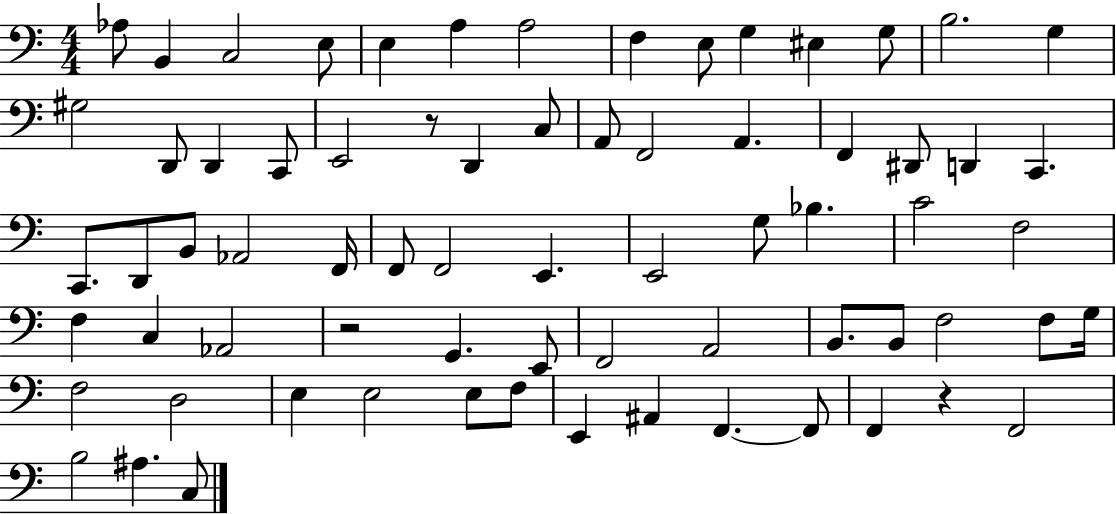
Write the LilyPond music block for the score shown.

{
  \clef bass
  \numericTimeSignature
  \time 4/4
  \key c \major
  aes8 b,4 c2 e8 | e4 a4 a2 | f4 e8 g4 eis4 g8 | b2. g4 | \break gis2 d,8 d,4 c,8 | e,2 r8 d,4 c8 | a,8 f,2 a,4. | f,4 dis,8 d,4 c,4. | \break c,8. d,8 b,8 aes,2 f,16 | f,8 f,2 e,4. | e,2 g8 bes4. | c'2 f2 | \break f4 c4 aes,2 | r2 g,4. e,8 | f,2 a,2 | b,8. b,8 f2 f8 g16 | \break f2 d2 | e4 e2 e8 f8 | e,4 ais,4 f,4.~ f,8 | f,4 r4 f,2 | \break b2 ais4. c8 | \bar "|."
}